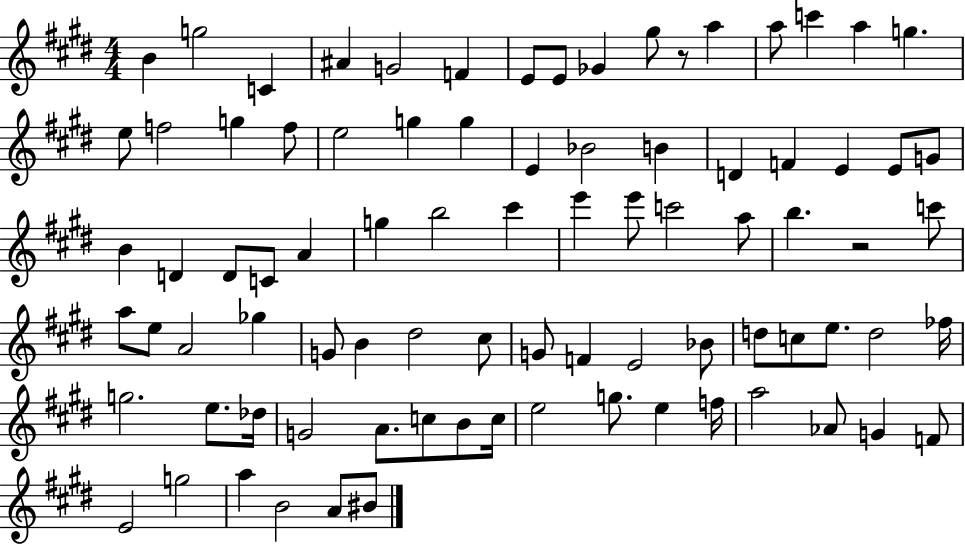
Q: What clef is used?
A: treble